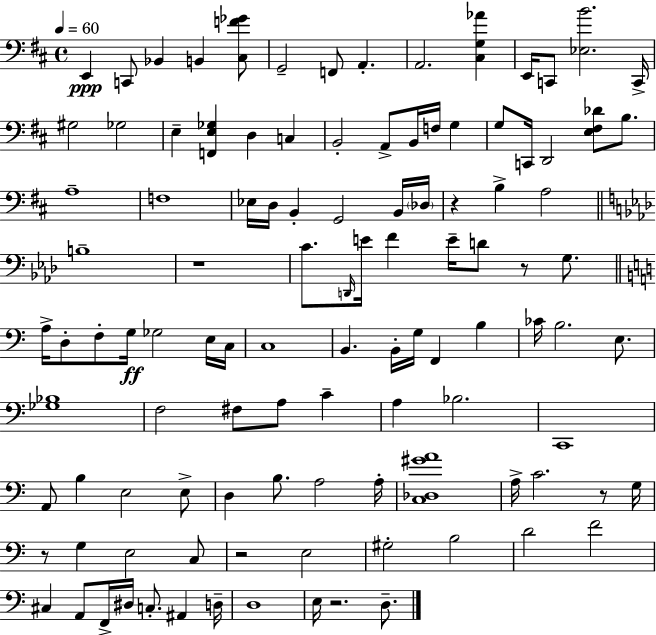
{
  \clef bass
  \time 4/4
  \defaultTimeSignature
  \key d \major
  \tempo 4 = 60
  e,4\ppp c,8 bes,4 b,4 <cis f' ges'>8 | g,2-- f,8 a,4.-. | a,2. <cis g aes'>4 | e,16 c,8 <ees b'>2. c,16-> | \break gis2 ges2 | e4-- <f, e ges>4 d4 c4 | b,2-. a,8-> b,16 f16 g4 | g8 c,16 d,2 <e fis des'>8 b8. | \break a1-- | f1 | ees16 d16 b,4-. g,2 b,16 \parenthesize des16 | r4 b4-> a2 | \break \bar "||" \break \key aes \major b1-- | r1 | c'8. \grace { d,16 } e'16 f'4 e'16-- d'8 r8 g8. | \bar "||" \break \key c \major a16-> d8-. f8-. g16\ff ges2 e16 c16 | c1 | b,4. b,16-. g16 f,4 b4 | ces'16 b2. e8. | \break <ges bes>1 | f2 fis8 a8 c'4-- | a4 bes2. | c,1 | \break a,8 b4 e2 e8-> | d4 b8. a2 a16-. | <c des gis' a'>1 | a16-> c'2. r8 g16 | \break r8 g4 e2 c8 | r2 e2 | gis2-. b2 | d'2 f'2 | \break cis4 a,8 f,16-> dis16 c8.-. ais,4 d16-- | d1 | e16 r2. d8.-- | \bar "|."
}